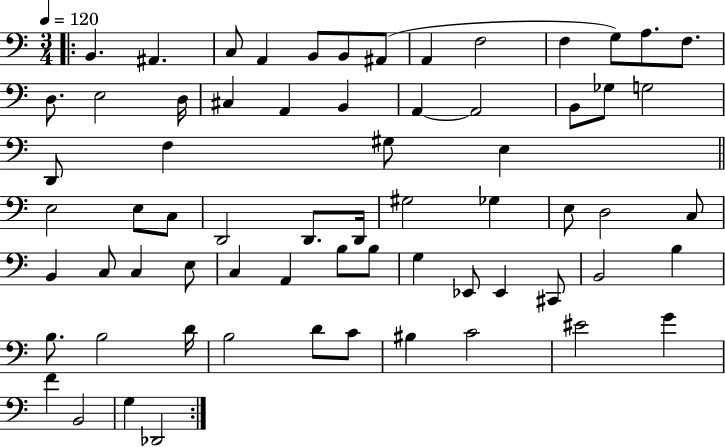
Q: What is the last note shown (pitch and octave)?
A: Db2